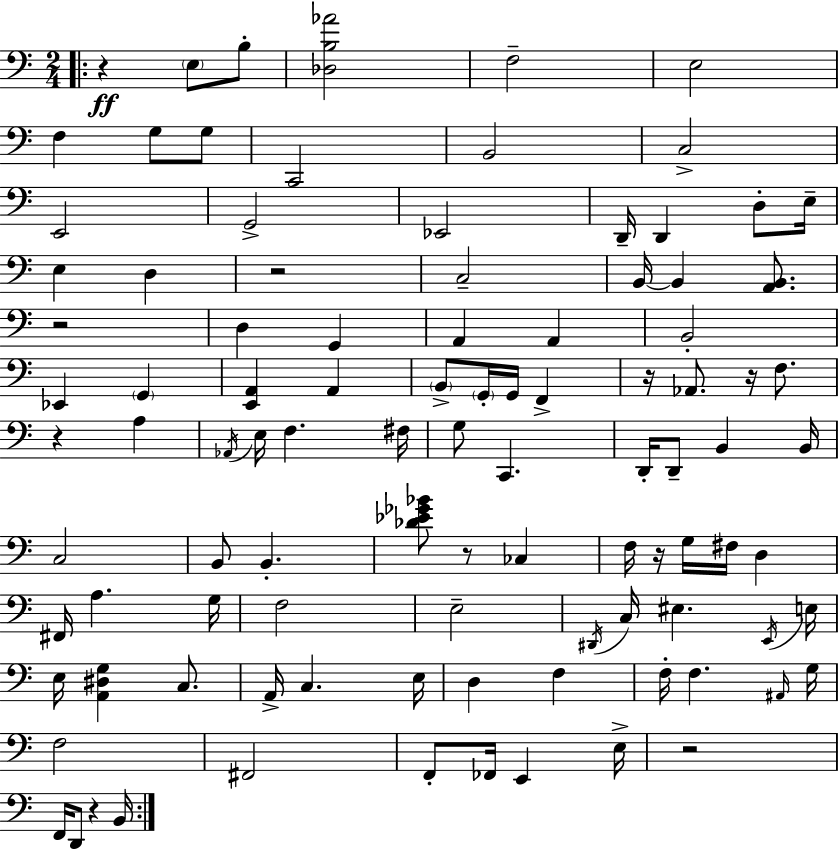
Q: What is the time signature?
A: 2/4